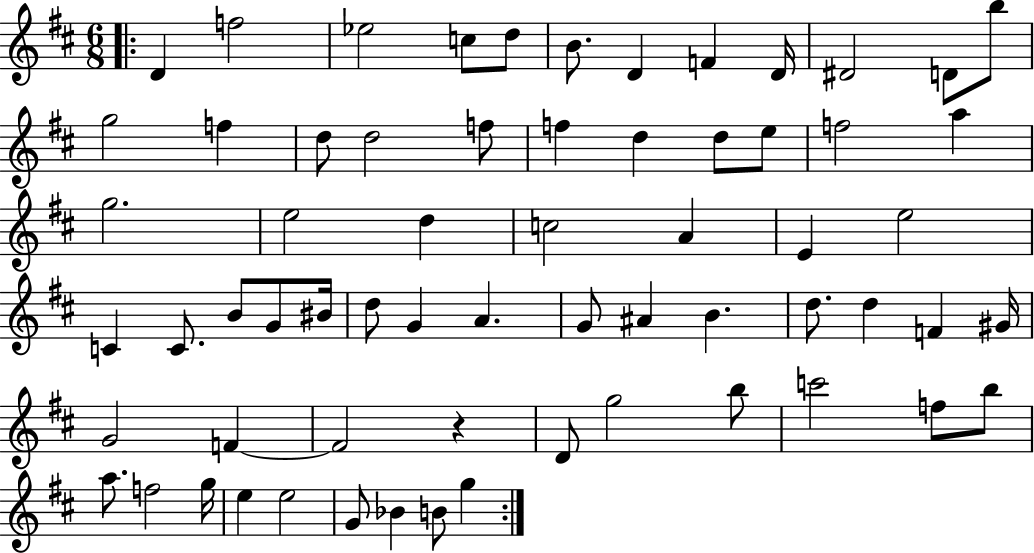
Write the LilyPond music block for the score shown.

{
  \clef treble
  \numericTimeSignature
  \time 6/8
  \key d \major
  \repeat volta 2 { \bar ".|:" d'4 f''2 | ees''2 c''8 d''8 | b'8. d'4 f'4 d'16 | dis'2 d'8 b''8 | \break g''2 f''4 | d''8 d''2 f''8 | f''4 d''4 d''8 e''8 | f''2 a''4 | \break g''2. | e''2 d''4 | c''2 a'4 | e'4 e''2 | \break c'4 c'8. b'8 g'8 bis'16 | d''8 g'4 a'4. | g'8 ais'4 b'4. | d''8. d''4 f'4 gis'16 | \break g'2 f'4~ | f'2 r4 | d'8 g''2 b''8 | c'''2 f''8 b''8 | \break a''8. f''2 g''16 | e''4 e''2 | g'8 bes'4 b'8 g''4 | }
}